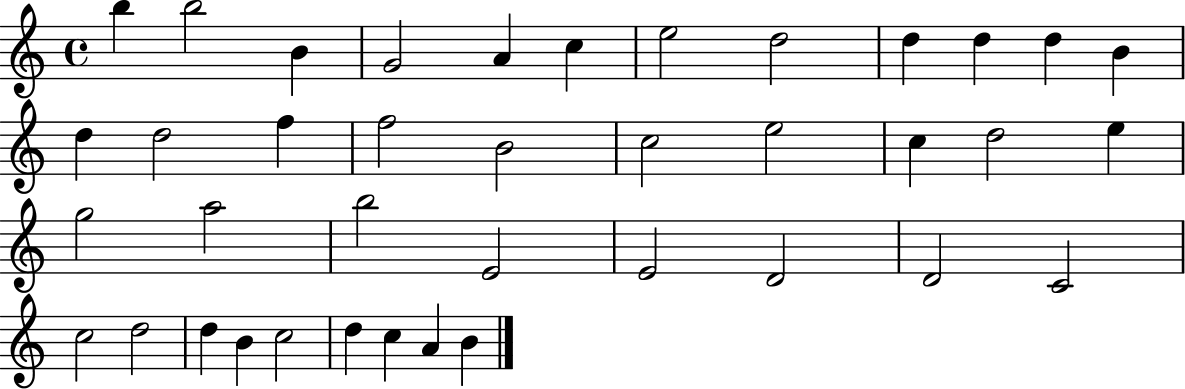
X:1
T:
M:C
L:1/8
K:C
b2 b4 B2 | G4 A2 c2 | e4 d4 | d2 d2 d2 B2 |
d2 d4 f2 | f4 B4 | c4 e4 | c2 d4 e2 |
g4 a4 | b4 E4 | E4 D4 | D4 C4 |
c4 d4 | d2 B2 c4 | d2 c2 A2 B2 |]